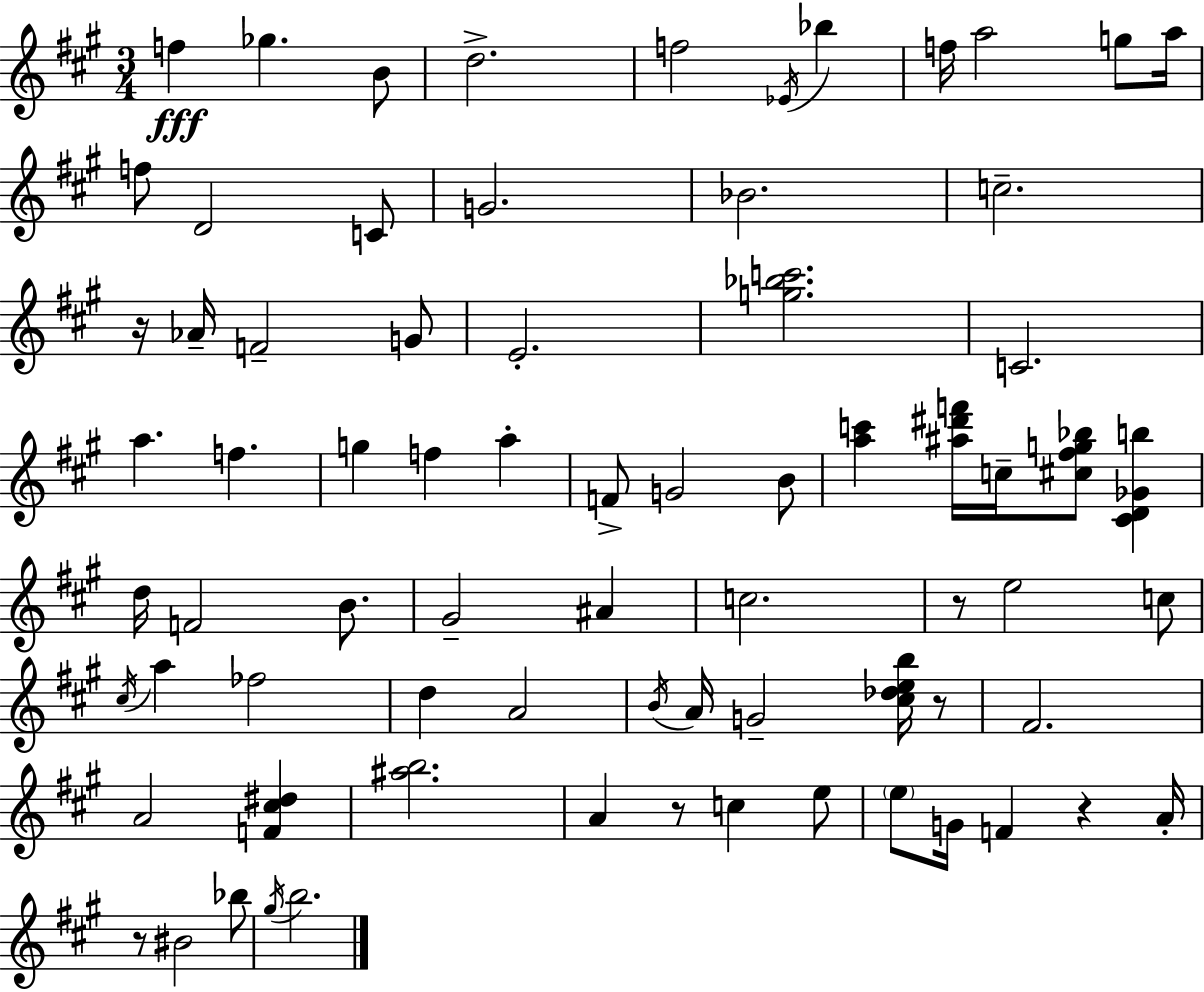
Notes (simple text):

F5/q Gb5/q. B4/e D5/h. F5/h {Eb4/s} Bb5/q F5/s A5/h G5/e A5/s F5/e D4/h C4/e G4/h. Bb4/h. C5/h. R/s Ab4/s F4/h G4/e E4/h. [G5,Bb5,C6]/h. C4/h. A5/q. F5/q. G5/q F5/q A5/q F4/e G4/h B4/e [A5,C6]/q [A#5,D#6,F6]/s C5/s [C#5,F#5,G5,Bb5]/e [C#4,D4,Gb4,B5]/q D5/s F4/h B4/e. G#4/h A#4/q C5/h. R/e E5/h C5/e {C#5/s} A5/q Fb5/h D5/q A4/h {B4/s} A4/s G4/h [C#5,Db5,E5,B5]/s R/e F#4/h. A4/h [F4,C#5,D#5]/q [A#5,B5]/h. A4/q R/e C5/q E5/e E5/e G4/s F4/q R/q A4/s R/e B#4/h Bb5/e {G#5/s} B5/h.